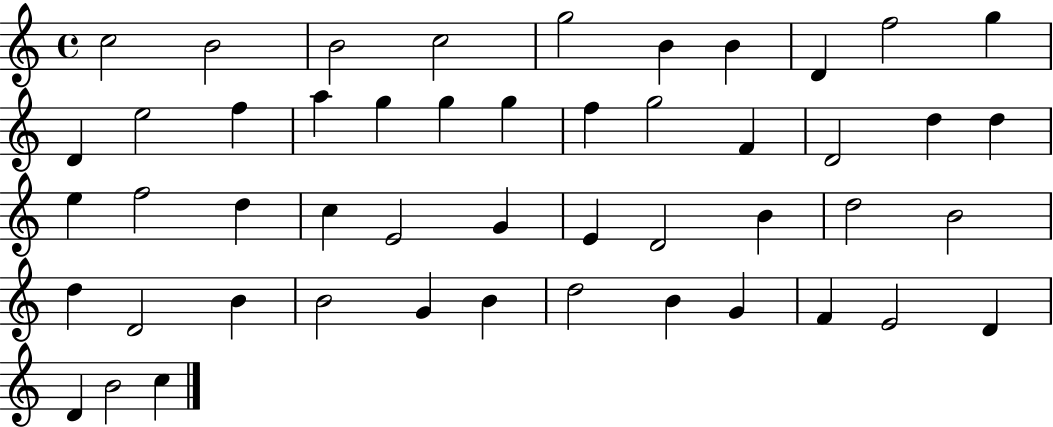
X:1
T:
M:C
L:1/8
K:C
c4 B4 | B4 c4 | g4 B2 B2 | D2 f4 g2 |
D2 e4 f2 | a2 g2 g2 g2 | f2 g4 F2 | D4 d2 d2 |
e2 f4 d2 | c2 E4 G2 | E2 D4 B2 | d4 B4 |
d2 D4 B2 | B4 G2 B2 | d4 B2 G2 | F2 E4 D2 |
D2 B4 c2 |]